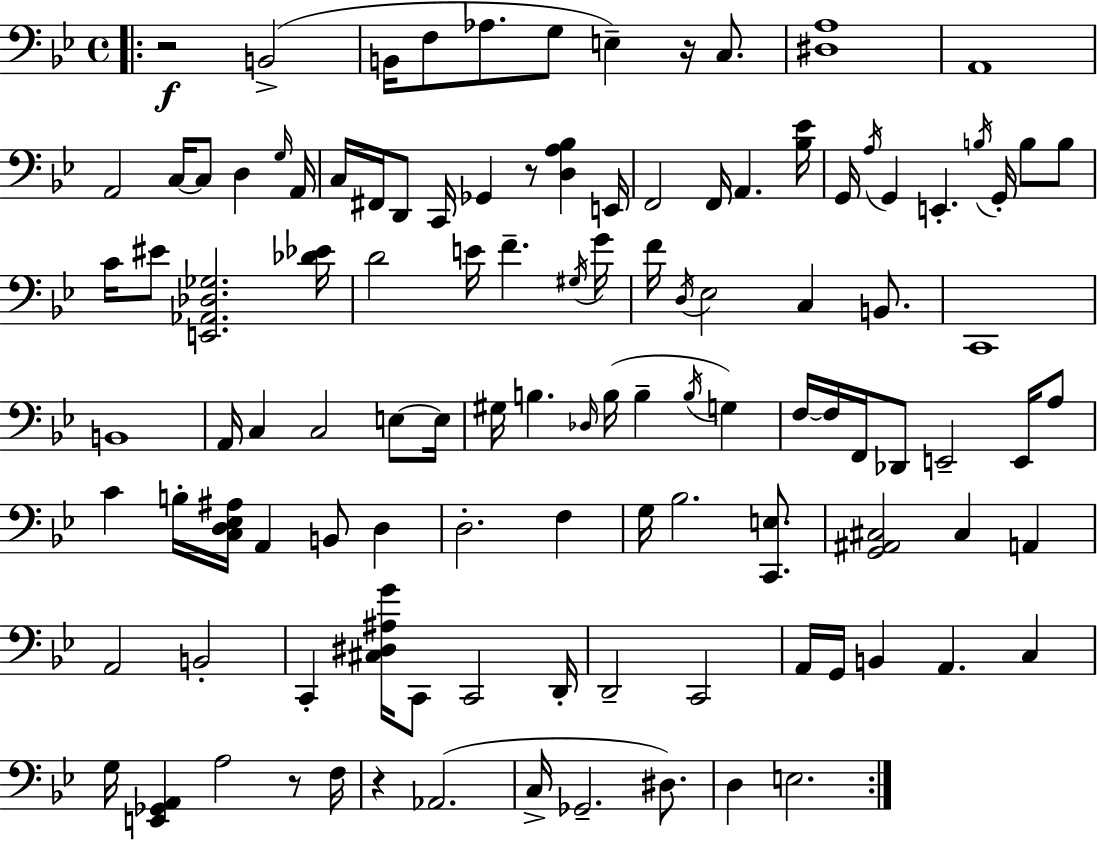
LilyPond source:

{
  \clef bass
  \time 4/4
  \defaultTimeSignature
  \key g \minor
  \repeat volta 2 { \bar ".|:" r2\f b,2->( | b,16 f8 aes8. g8 e4--) r16 c8. | <dis a>1 | a,1 | \break a,2 c16~ c8 d4 \grace { g16 } a,16 | c16 fis,16 d,8 c,16 ges,4 r8 <d a bes>4 e,16 | f,2 f,16 a,4. <bes ees'>16 | g,16 \acciaccatura { a16 } g,4 e,4.-. \acciaccatura { b16 } g,16-. b8 b8 | \break c'16 eis'8 <e, aes, des ges>2. <des' ees'>16 | d'2 e'16 f'4.-- \acciaccatura { gis16 } g'16 | f'16 \acciaccatura { d16 } ees2 c4 b,8. | c,1 | \break b,1 | a,16 c4 c2 e8~ e16 | gis16 b4. \grace { des16 }( b16 b4-- \acciaccatura { b16 }) g4 | f16~ f16 f,16 des,8 e,2-- e,16 a8 | \break c'4 b16-. <c d ees ais>16 a,4 b,8 d4 | d2.-. f4 | g16 bes2. <c, e>8. | <g, ais, cis>2 cis4 a,4 | \break a,2 b,2-. | c,4-. <cis dis ais g'>16 c,8 c,2 d,16-. | d,2-- c,2 | a,16 g,16 b,4 a,4. c4 | \break g16 <e, ges, a,>4 a2 r8 f16 | r4 aes,2.( | c16-> ges,2.-- dis8.) | d4 e2. | \break }
}